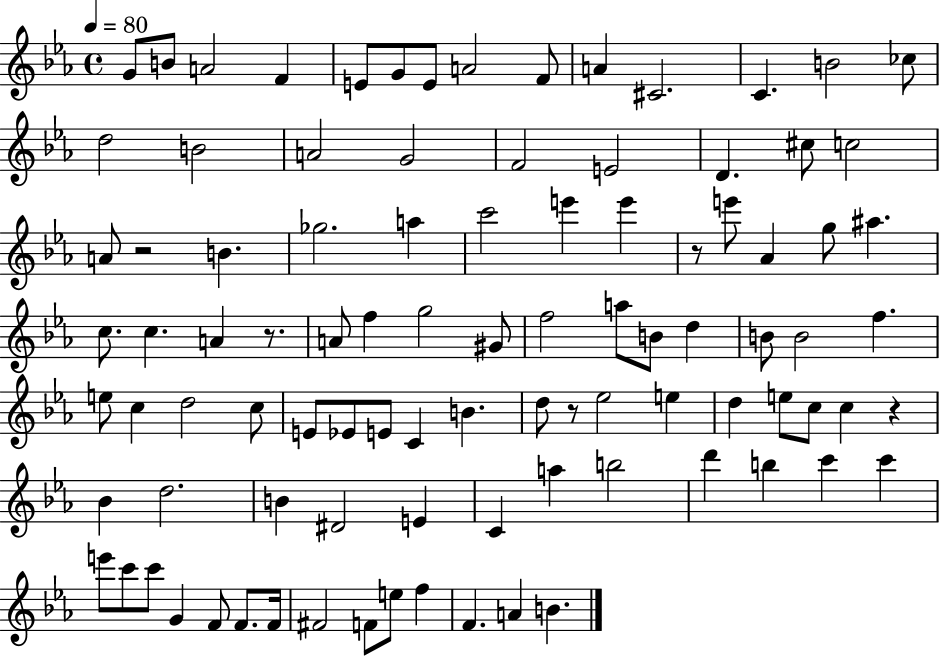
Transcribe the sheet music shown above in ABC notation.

X:1
T:
M:C
L:1/8
Q:1/4=80
K:Eb
G =B =A4 F2 | =E G =E =A4 F | =A2 ^C6 | C3 =B4 _c |
d4 =B4 | =A4 G4 | F4 =E4 | D3 ^c =c4 |
=A z4 =B3 | _g6 =a2 | c'4 =e'2 =e'2 | z =e' A2 g ^a3 |
c3/2 c3 =A2 z3/2 | =A f2 g4 ^G | f4 =a =B d2 | =B =B4 f3 |
=e c2 d4 c | =E _E =E C2 =B3 | d z e4 =e2 | d2 =e c c2 z2 |
B2 d6 | =B2 ^D4 =E2 | C2 =a2 =b4 | d'2 =b2 c'2 c'2 |
=e' c' c' G2 F F3/2 F/2 | ^F4 =F =e =f2 | F3 =A2 =B3 |]